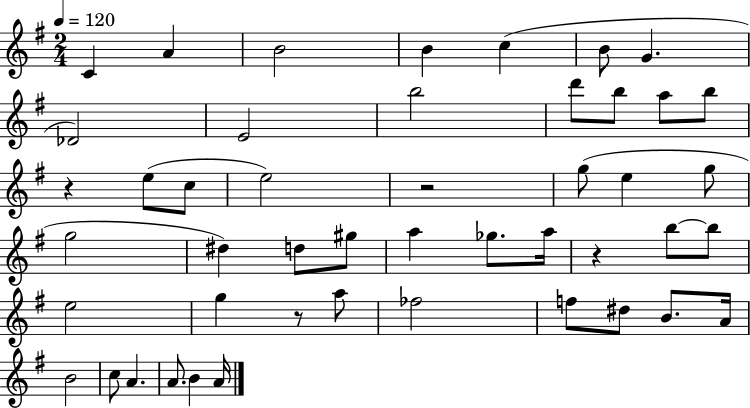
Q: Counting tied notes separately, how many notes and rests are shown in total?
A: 47